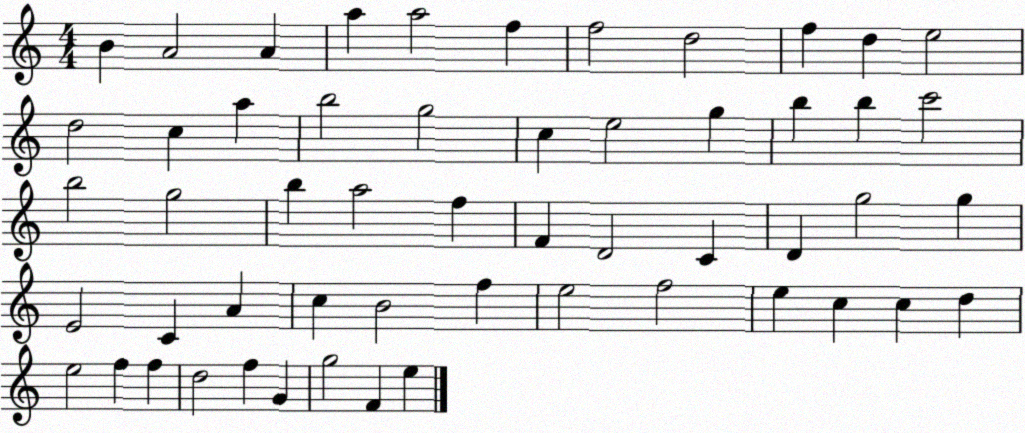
X:1
T:
M:4/4
L:1/8
K:C
B2 A4 A2 | a2 a4 f2 | f4 d4 | f2 d2 e4 |
d4 c2 a2 | b4 g4 | c2 e4 g2 | b2 b2 c'4 |
b4 g4 | b2 a4 f2 | F2 D4 C2 | D2 g4 g2 |
E4 C2 A2 | c2 B4 f2 | e4 f4 | e2 c2 c2 d2 |
e4 f2 f2 | d4 f2 G2 | g4 F2 e2 |]